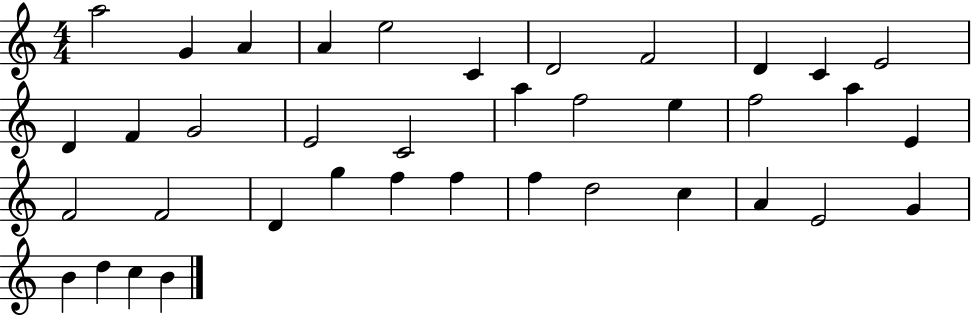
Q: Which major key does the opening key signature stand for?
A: C major